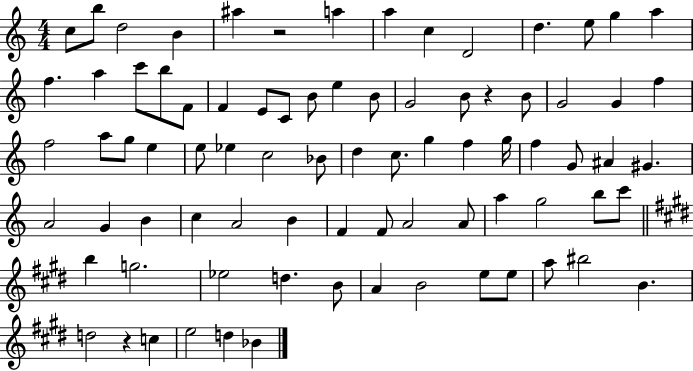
{
  \clef treble
  \numericTimeSignature
  \time 4/4
  \key c \major
  c''8 b''8 d''2 b'4 | ais''4 r2 a''4 | a''4 c''4 d'2 | d''4. e''8 g''4 a''4 | \break f''4. a''4 c'''8 b''8 f'8 | f'4 e'8 c'8 b'8 e''4 b'8 | g'2 b'8 r4 b'8 | g'2 g'4 f''4 | \break f''2 a''8 g''8 e''4 | e''8 ees''4 c''2 bes'8 | d''4 c''8. g''4 f''4 g''16 | f''4 g'8 ais'4 gis'4. | \break a'2 g'4 b'4 | c''4 a'2 b'4 | f'4 f'8 a'2 a'8 | a''4 g''2 b''8 c'''8 | \break \bar "||" \break \key e \major b''4 g''2. | ees''2 d''4. b'8 | a'4 b'2 e''8 e''8 | a''8 bis''2 b'4. | \break d''2 r4 c''4 | e''2 d''4 bes'4 | \bar "|."
}